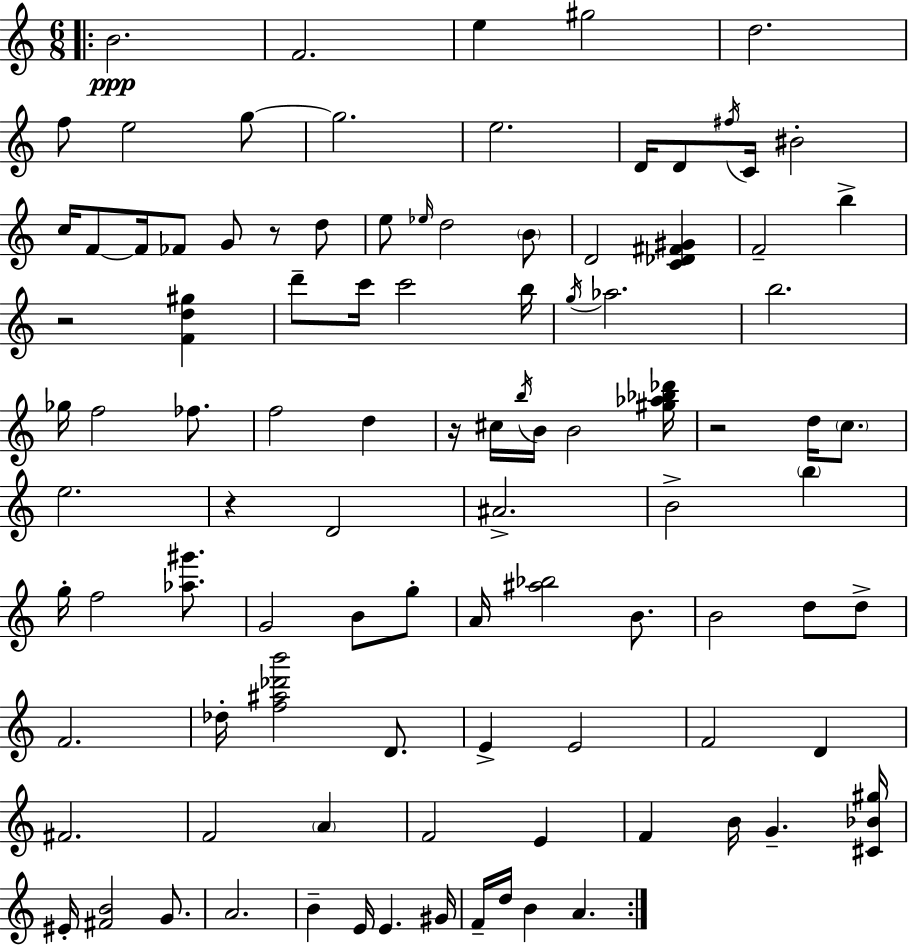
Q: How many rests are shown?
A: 5